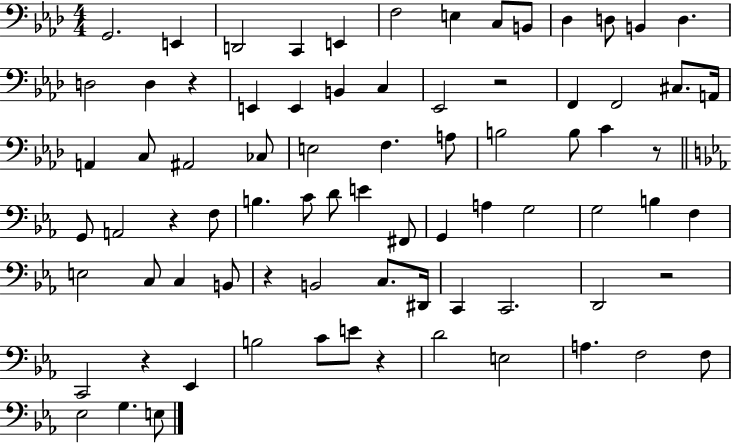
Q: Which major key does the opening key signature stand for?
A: Ab major